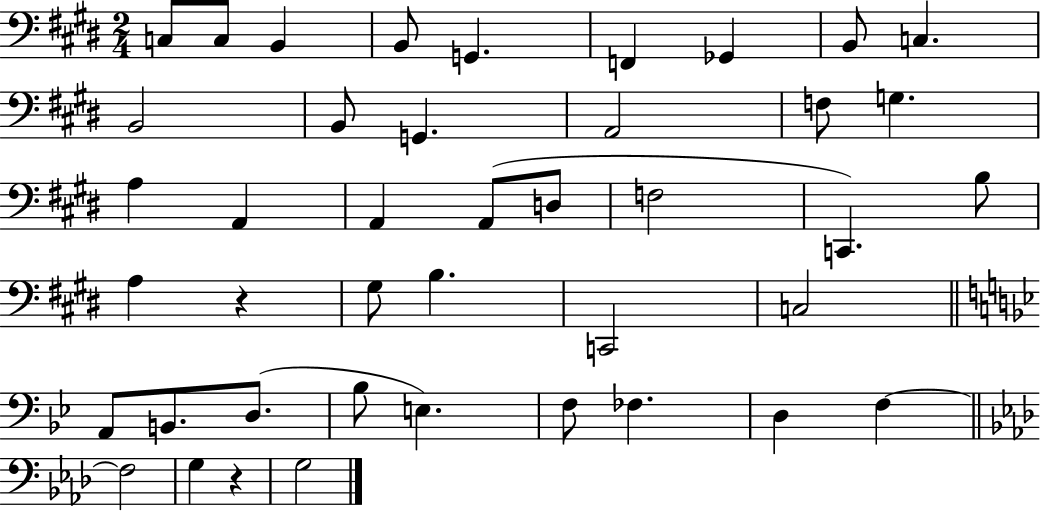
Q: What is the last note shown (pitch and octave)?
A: G3